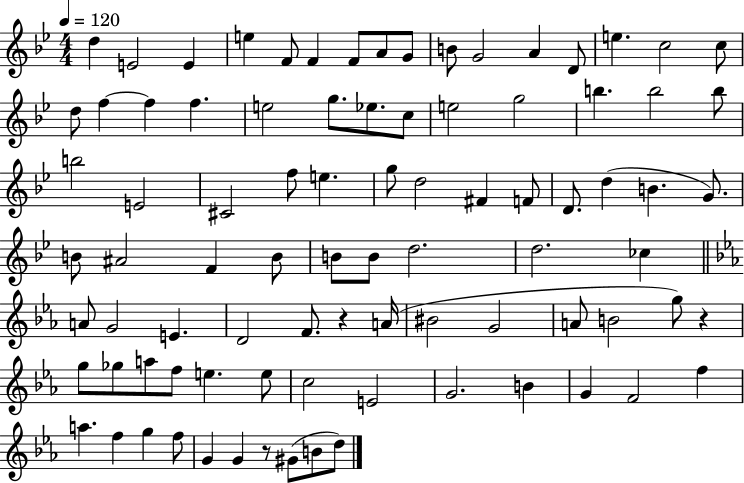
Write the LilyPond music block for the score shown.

{
  \clef treble
  \numericTimeSignature
  \time 4/4
  \key bes \major
  \tempo 4 = 120
  d''4 e'2 e'4 | e''4 f'8 f'4 f'8 a'8 g'8 | b'8 g'2 a'4 d'8 | e''4. c''2 c''8 | \break d''8 f''4~ f''4 f''4. | e''2 g''8. ees''8. c''8 | e''2 g''2 | b''4. b''2 b''8 | \break b''2 e'2 | cis'2 f''8 e''4. | g''8 d''2 fis'4 f'8 | d'8. d''4( b'4. g'8.) | \break b'8 ais'2 f'4 b'8 | b'8 b'8 d''2. | d''2. ces''4 | \bar "||" \break \key ees \major a'8 g'2 e'4. | d'2 f'8. r4 a'16( | bis'2 g'2 | a'8 b'2 g''8) r4 | \break g''8 ges''8 a''8 f''8 e''4. e''8 | c''2 e'2 | g'2. b'4 | g'4 f'2 f''4 | \break a''4. f''4 g''4 f''8 | g'4 g'4 r8 gis'8( b'8 d''8) | \bar "|."
}